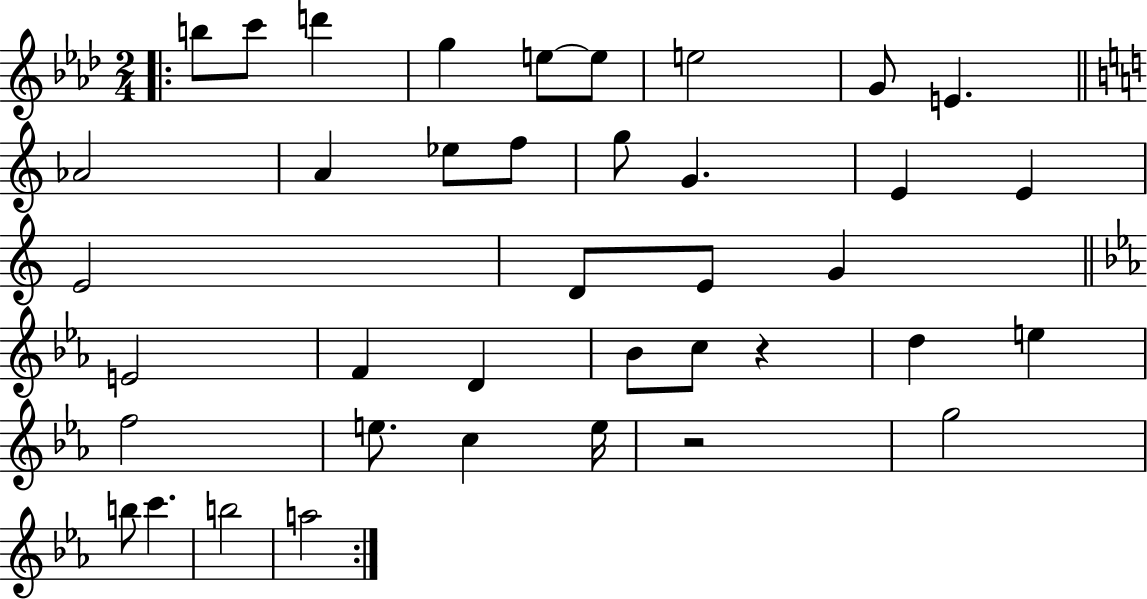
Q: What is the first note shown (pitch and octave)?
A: B5